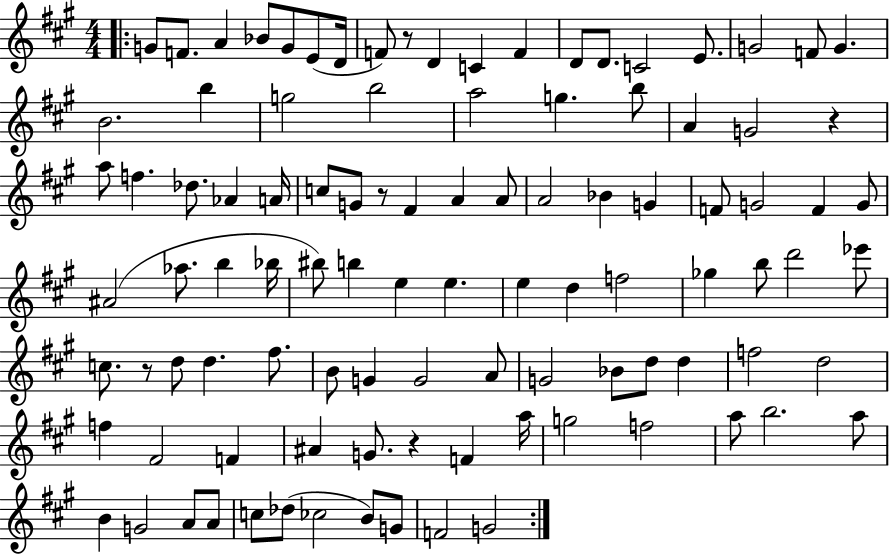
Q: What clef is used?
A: treble